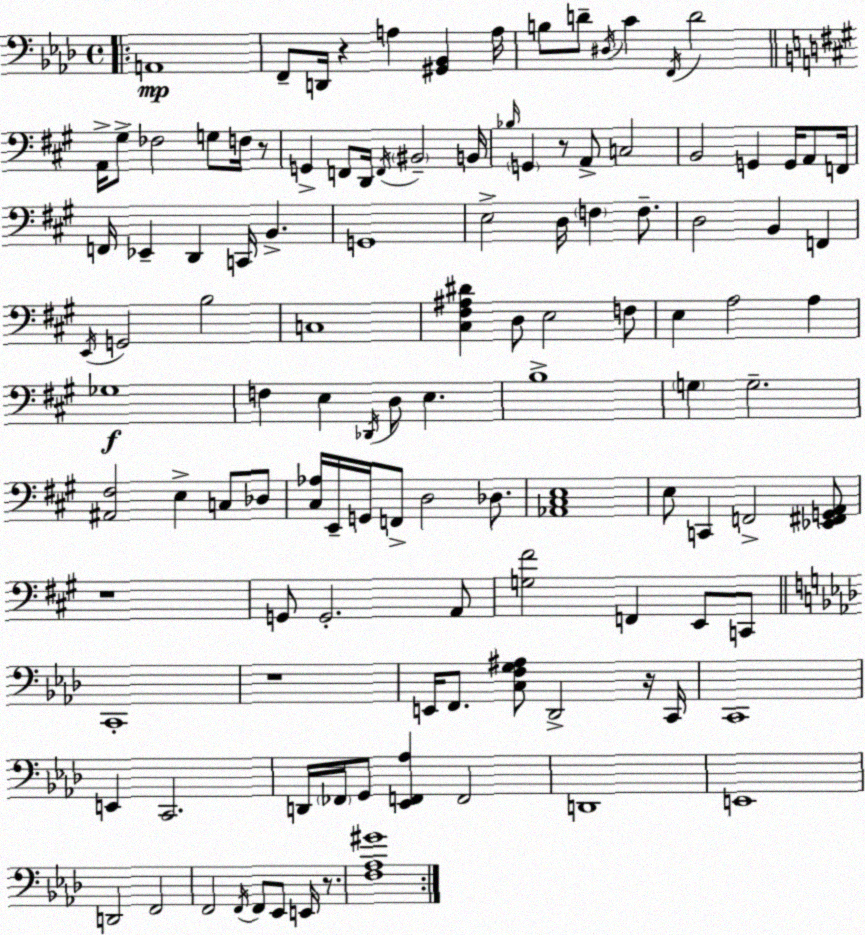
X:1
T:
M:C
L:1/8
K:Ab clef=bass
|: !mp!=A,,8 | !tenuto!F,, =D,,/2 z2 =A,2 [^G,,B,,]2 =A,/2 | =B, !tenuto!=D {/^D,/2} C2 {/F,,/2} =D4 ||
K:A clef=bass
!accent!A,,/2 !accent!G, _F,4 =G, =F,/2 z | !accent!=G,,2 =F,, D,,/2 {/=F,,/2} !tenuto!^B,,4 =B,,/2 | {_B,/2} =G,,2 z !accent!A,, =C,4 | B,,4 =G,,2 =G,,/2 A,, =F,,/2 |
=F,,/2 !tenuto!_E,,2 D,,2 =C,,/2 !accent!B,,3 | =G,,8 | !accent!E,4 D,/2 =F,2 !tenuto!=F,3/2 | D,4 B,,2 =F,,2 |
{/E,,/2} =G,,4 B,4 | =C,8 | [C,F,^A,^D]2 =D, E,4 =F, | E,2 A,4 A,2 |
!f!_G,8 | =F,2 E,2 {/_D,,/2} =D, E,3 | !accent!B,8 | =G,2 !tenuto!=G,6 |
[^A,,F,]4 !accent!E,2 =C, _D, | [C,_A,]/2 !tenuto!E,,/2 =G,,/2 !accent!=F,, D,4 _D,3/2 | [_A,,C,E,]8 | E, =C,,2 !accent!=F,,4 [_E,,^F,,=G,,A,,] |
z8 | =G,, .=G,,6 A,, | [=G,F]4 =F,,2 E,, =C,, ||
K:Ab clef=bass
.C,,8 | z8 | =E,,/2 F,,3/2 [C,F,G,^A,] !accent!D,,4 z/2 C,,/2 | C,,8 |
=E,,2 C,,6 | =D,,/2 _F,,/2 G,, [E,,=F,,A,]2 =F,,4 | =D,,8 | =E,,8 |
=D,,4 F,,4 | F,,4 {/F,,/2} F,, E,, =E,,/2 z3/2 | [F,A,^G]8 :|